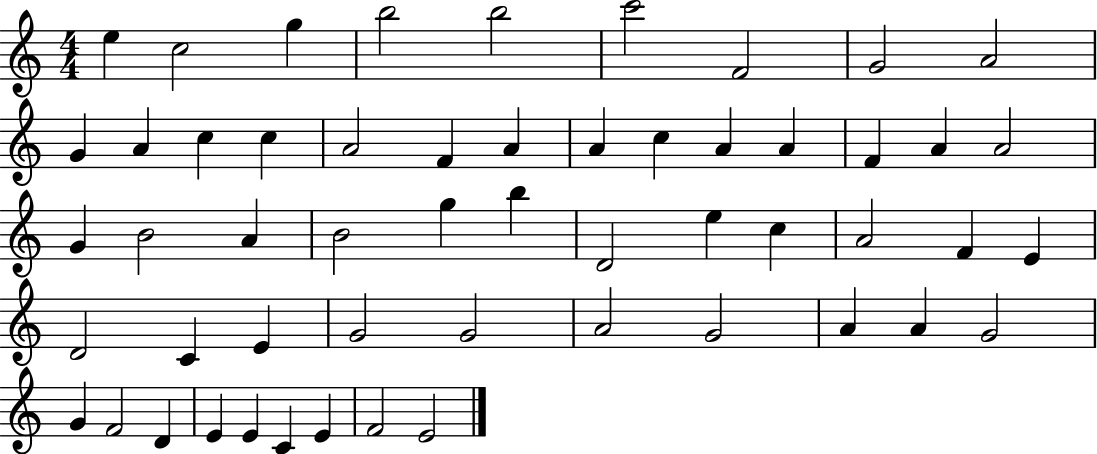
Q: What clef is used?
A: treble